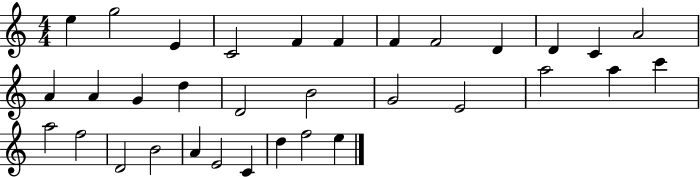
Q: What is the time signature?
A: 4/4